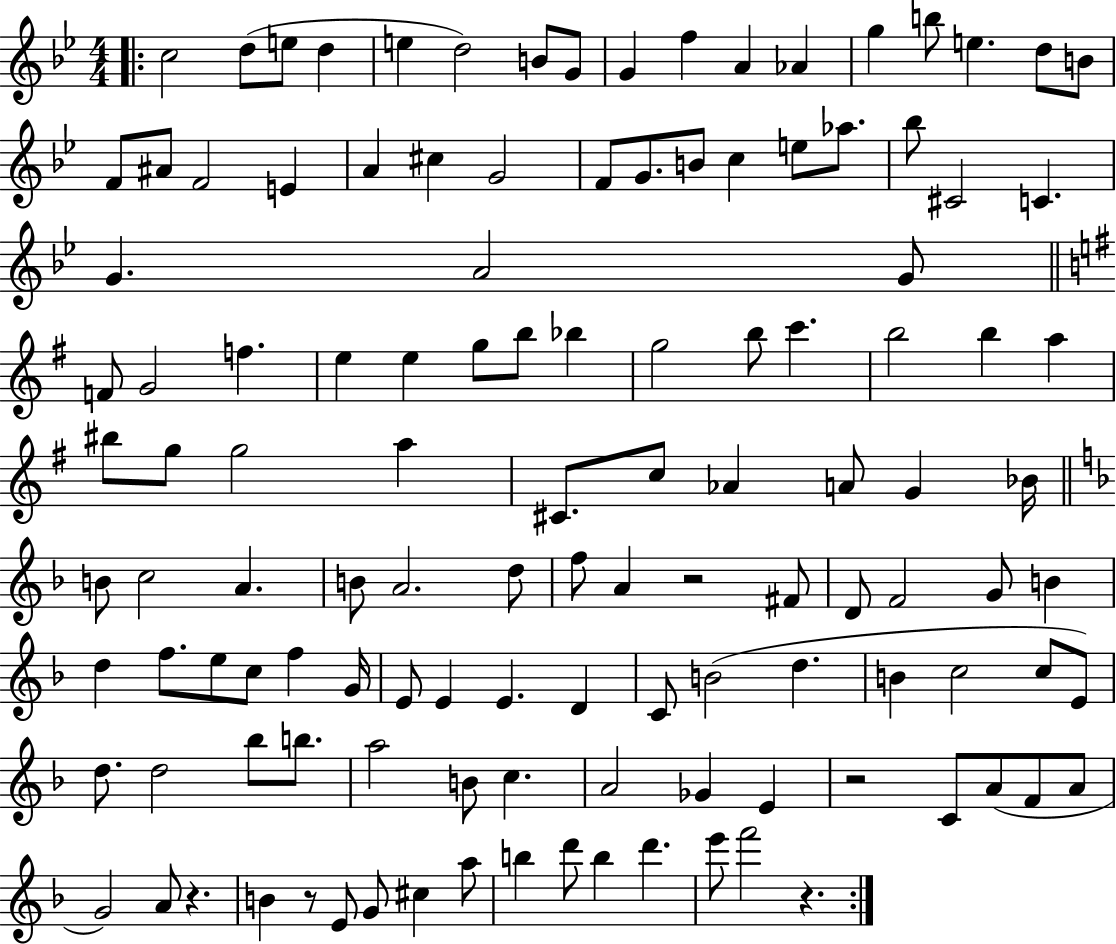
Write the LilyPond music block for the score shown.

{
  \clef treble
  \numericTimeSignature
  \time 4/4
  \key bes \major
  \repeat volta 2 { \bar ".|:" c''2 d''8( e''8 d''4 | e''4 d''2) b'8 g'8 | g'4 f''4 a'4 aes'4 | g''4 b''8 e''4. d''8 b'8 | \break f'8 ais'8 f'2 e'4 | a'4 cis''4 g'2 | f'8 g'8. b'8 c''4 e''8 aes''8. | bes''8 cis'2 c'4. | \break g'4. a'2 g'8 | \bar "||" \break \key g \major f'8 g'2 f''4. | e''4 e''4 g''8 b''8 bes''4 | g''2 b''8 c'''4. | b''2 b''4 a''4 | \break bis''8 g''8 g''2 a''4 | cis'8. c''8 aes'4 a'8 g'4 bes'16 | \bar "||" \break \key d \minor b'8 c''2 a'4. | b'8 a'2. d''8 | f''8 a'4 r2 fis'8 | d'8 f'2 g'8 b'4 | \break d''4 f''8. e''8 c''8 f''4 g'16 | e'8 e'4 e'4. d'4 | c'8 b'2( d''4. | b'4 c''2 c''8 e'8) | \break d''8. d''2 bes''8 b''8. | a''2 b'8 c''4. | a'2 ges'4 e'4 | r2 c'8 a'8( f'8 a'8 | \break g'2) a'8 r4. | b'4 r8 e'8 g'8 cis''4 a''8 | b''4 d'''8 b''4 d'''4. | e'''8 f'''2 r4. | \break }
}